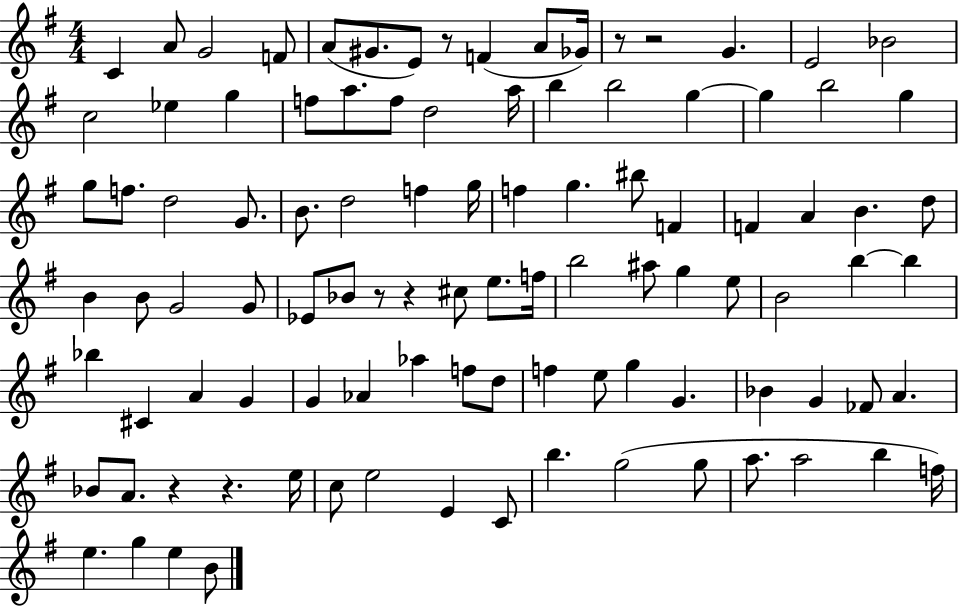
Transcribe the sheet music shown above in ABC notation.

X:1
T:
M:4/4
L:1/8
K:G
C2 A G4 =F | (A ^G3/2 E) z (=F2 A _G/2) | z z4 G3 | E4 _B4 |
c4 _e2 g2 | =f a3/2 =f d4 a/2 | b2 b4 g2- | g2 b4 g2 |
g =f3/2 d4 G3/2 | B3/2 d4 =f2 g/2 | =f2 g3 ^b =F2 | =F2 A2 B3 d |
B2 B G4 G | _E _B z z2 ^c =e3/2 =f/2 | b4 ^a g2 e | B4 b2- b2 |
_b2 ^C2 A2 G2 | G2 _A2 _a2 =f d | =f2 e g2 G3 | _B2 G2 _F A3 |
_B A3/2 z2 z3 e/2 | c e4 E2 C | b3 (g4 g | a3/2 a4 b2 =f/2) |
e3 g2 e2 B |]